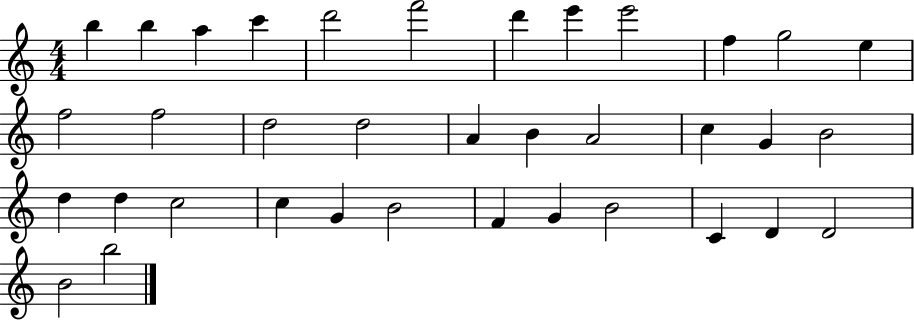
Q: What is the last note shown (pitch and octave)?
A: B5